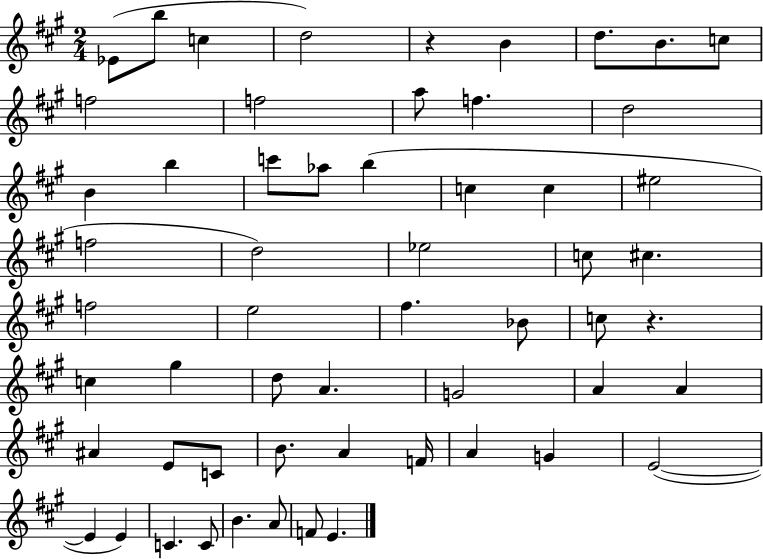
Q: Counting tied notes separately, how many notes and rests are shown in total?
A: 57